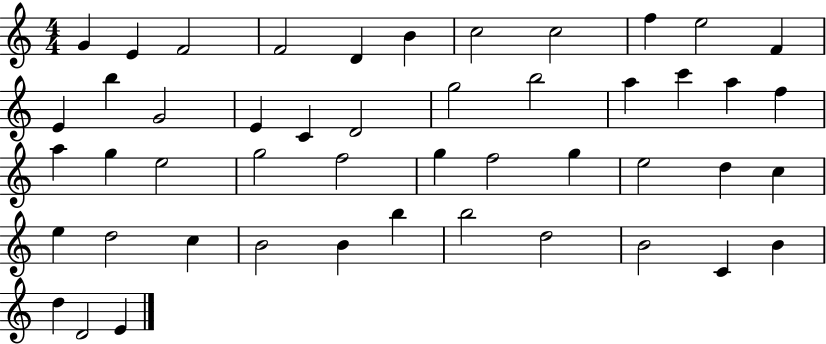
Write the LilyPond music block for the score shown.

{
  \clef treble
  \numericTimeSignature
  \time 4/4
  \key c \major
  g'4 e'4 f'2 | f'2 d'4 b'4 | c''2 c''2 | f''4 e''2 f'4 | \break e'4 b''4 g'2 | e'4 c'4 d'2 | g''2 b''2 | a''4 c'''4 a''4 f''4 | \break a''4 g''4 e''2 | g''2 f''2 | g''4 f''2 g''4 | e''2 d''4 c''4 | \break e''4 d''2 c''4 | b'2 b'4 b''4 | b''2 d''2 | b'2 c'4 b'4 | \break d''4 d'2 e'4 | \bar "|."
}